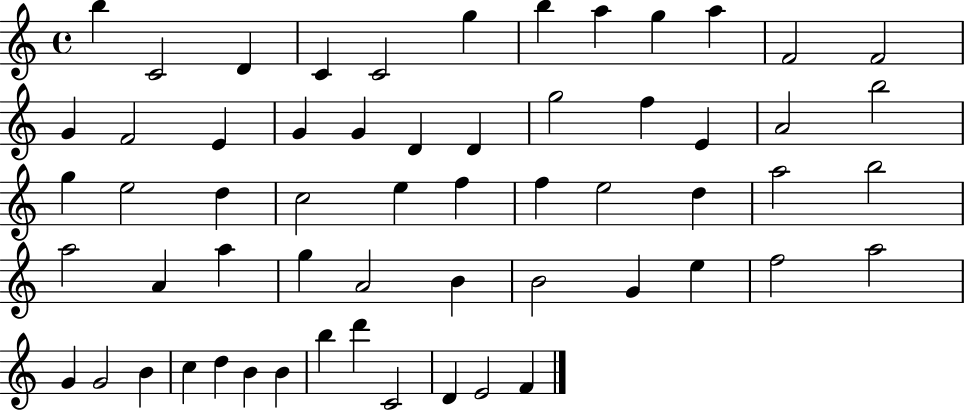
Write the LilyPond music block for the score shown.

{
  \clef treble
  \time 4/4
  \defaultTimeSignature
  \key c \major
  b''4 c'2 d'4 | c'4 c'2 g''4 | b''4 a''4 g''4 a''4 | f'2 f'2 | \break g'4 f'2 e'4 | g'4 g'4 d'4 d'4 | g''2 f''4 e'4 | a'2 b''2 | \break g''4 e''2 d''4 | c''2 e''4 f''4 | f''4 e''2 d''4 | a''2 b''2 | \break a''2 a'4 a''4 | g''4 a'2 b'4 | b'2 g'4 e''4 | f''2 a''2 | \break g'4 g'2 b'4 | c''4 d''4 b'4 b'4 | b''4 d'''4 c'2 | d'4 e'2 f'4 | \break \bar "|."
}